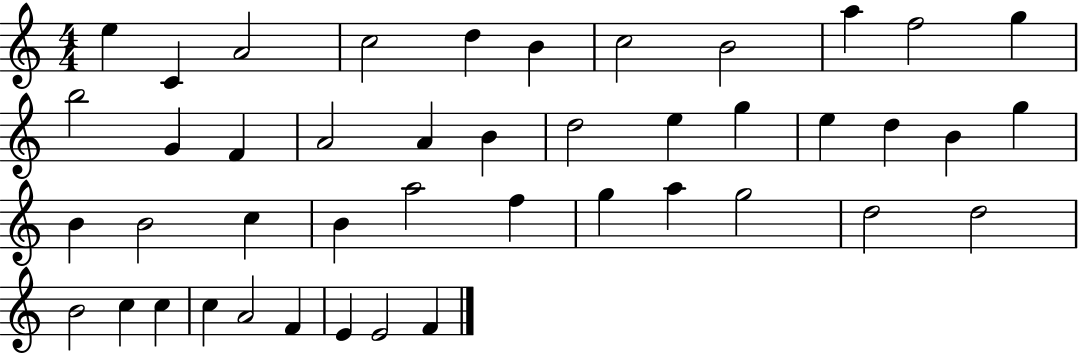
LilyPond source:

{
  \clef treble
  \numericTimeSignature
  \time 4/4
  \key c \major
  e''4 c'4 a'2 | c''2 d''4 b'4 | c''2 b'2 | a''4 f''2 g''4 | \break b''2 g'4 f'4 | a'2 a'4 b'4 | d''2 e''4 g''4 | e''4 d''4 b'4 g''4 | \break b'4 b'2 c''4 | b'4 a''2 f''4 | g''4 a''4 g''2 | d''2 d''2 | \break b'2 c''4 c''4 | c''4 a'2 f'4 | e'4 e'2 f'4 | \bar "|."
}